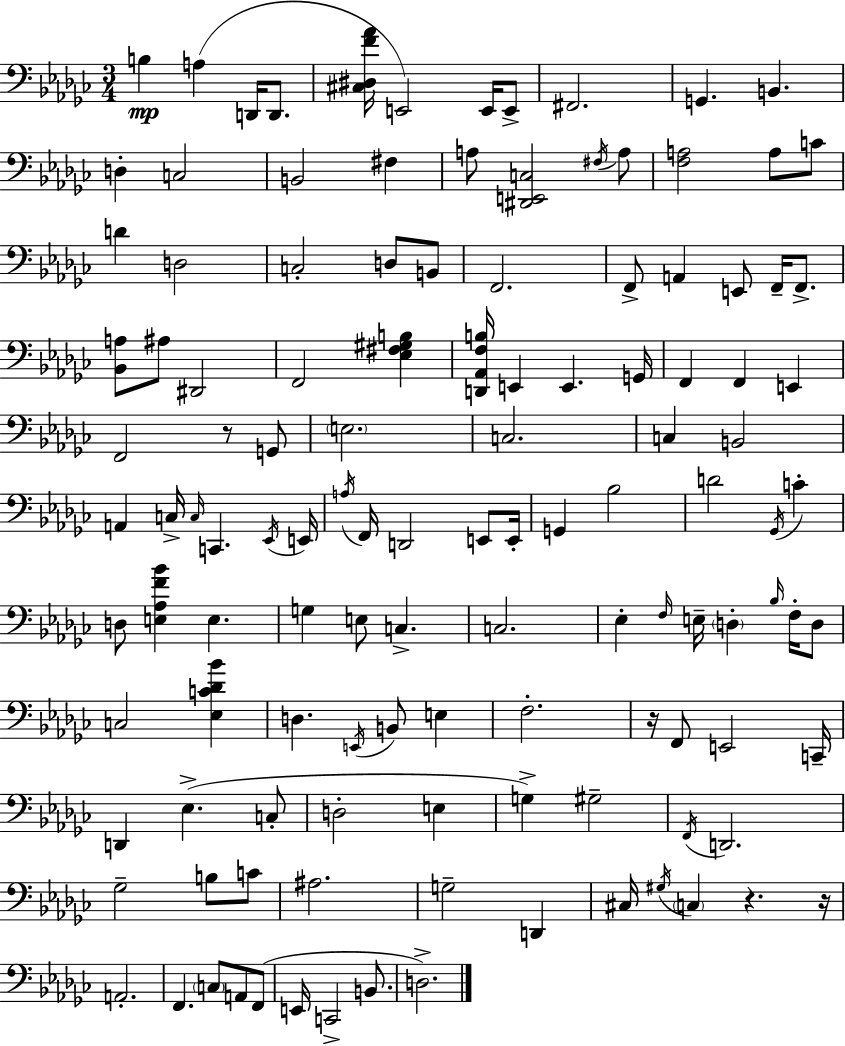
{
  \clef bass
  \numericTimeSignature
  \time 3/4
  \key ees \minor
  b4\mp a4( d,16 d,8. | <cis dis f' aes'>16 e,2) e,16 e,8-> | fis,2. | g,4. b,4. | \break d4-. c2 | b,2 fis4 | a8 <dis, e, c>2 \acciaccatura { fis16 } a8 | <f a>2 a8 c'8 | \break d'4 d2 | c2-. d8 b,8 | f,2. | f,8-> a,4 e,8 f,16-- f,8.-> | \break <bes, a>8 ais8 dis,2 | f,2 <ees fis gis b>4 | <d, aes, f b>16 e,4 e,4. g,16 | f,4 f,4 e,4 | \break f,2 r8 g,8 | \parenthesize e2. | c2. | c4 b,2 | \break a,4 c16-> \grace { c16 } c,4. \acciaccatura { ees,16 } e,16 | \acciaccatura { a16 } f,16 d,2 e,8 e,16-. | g,4 bes2 | d'2 \acciaccatura { ges,16 } c'4-. | \break d8 <e aes f' bes'>4 e4. | g4 e8 c4.-> | c2. | ees4-. \grace { f16 } e16-- \parenthesize d4-. \grace { bes16 } f16-. d8 | \break c2 <ees c' des' bes'>4 | d4. \acciaccatura { e,16 } b,8 e4 | f2.-. | r16 f,8 e,2 c,16-- | \break d,4 ees4.->( c8-. | d2-. e4 | g4->) gis2-- | \acciaccatura { f,16 } d,2. | \break ges2-- b8 c'8 | ais2. | g2-- d,4 | cis16 \acciaccatura { gis16 } \parenthesize c4 r4. r16 | \break a,2.-. | f,4. \parenthesize c8 a,8 f,8( | e,16 c,2-> b,8. | d2.->) | \break \bar "|."
}